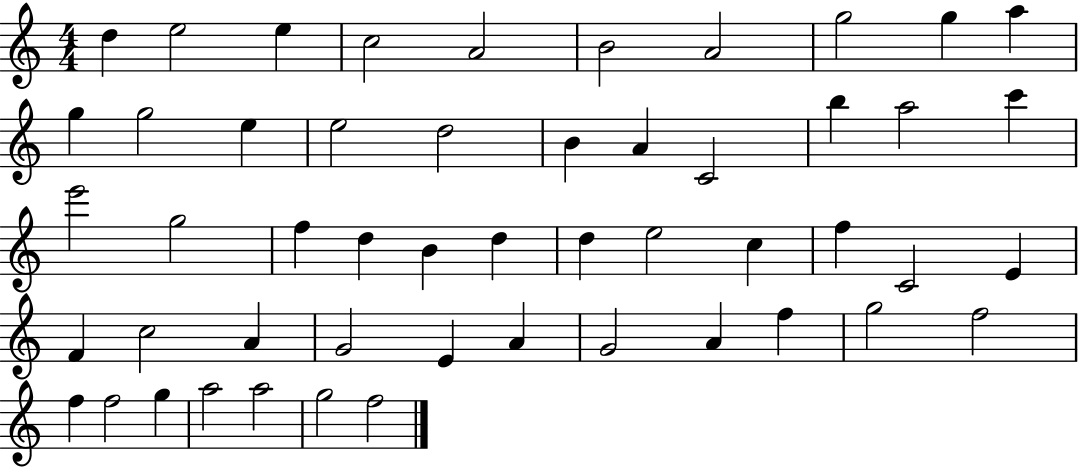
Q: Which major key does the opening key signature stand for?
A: C major